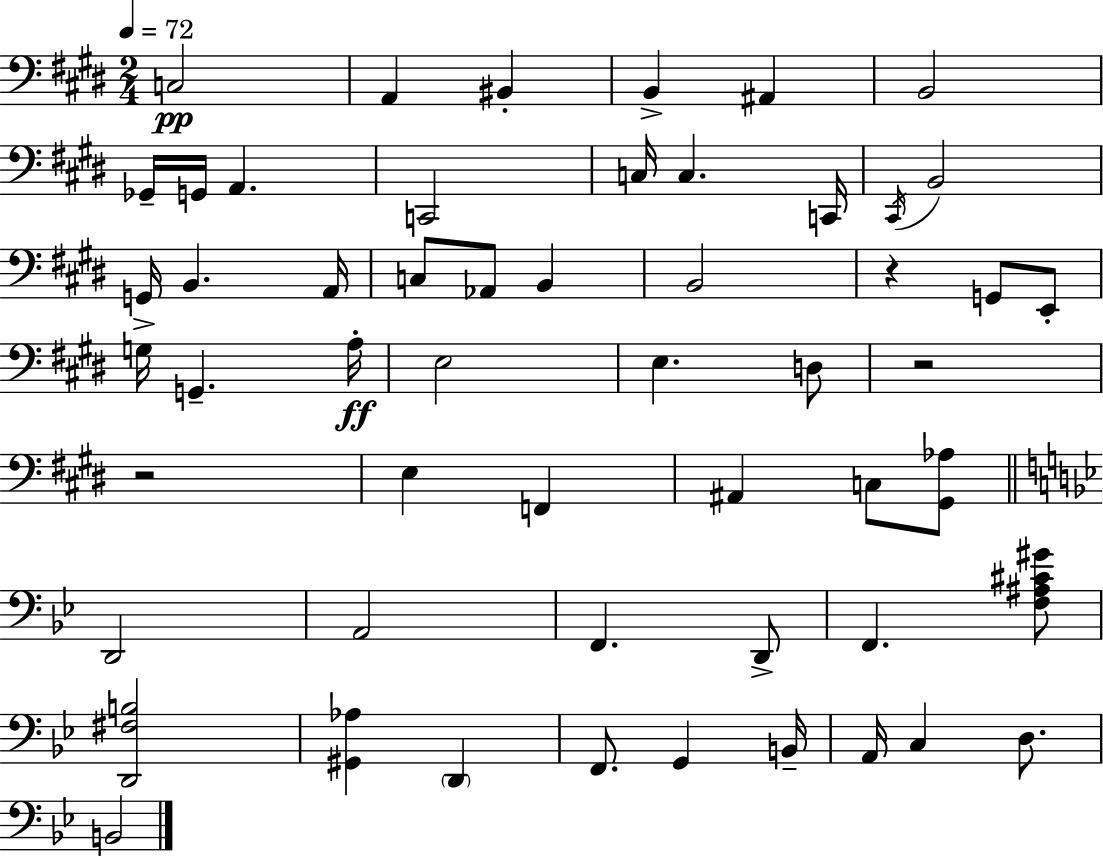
{
  \clef bass
  \numericTimeSignature
  \time 2/4
  \key e \major
  \tempo 4 = 72
  c2\pp | a,4 bis,4-. | b,4-> ais,4 | b,2 | \break ges,16-- g,16 a,4. | c,2 | c16 c4. c,16 | \acciaccatura { cis,16 } b,2 | \break g,16-> b,4. a,16 | c8 aes,8 b,4 | b,2 | r4 g,8 e,8-. | \break g16 g,4.-- a16-.\ff | e2 | e4. d8 | r2 | \break r2 | e4 f,4 | ais,4 c8 <gis, aes>8 | \bar "||" \break \key g \minor d,2 | a,2 | f,4. d,8-> | f,4. <f ais cis' gis'>8 | \break <d, fis b>2 | <gis, aes>4 \parenthesize d,4 | f,8. g,4 b,16-- | a,16 c4 d8. | \break b,2 | \bar "|."
}